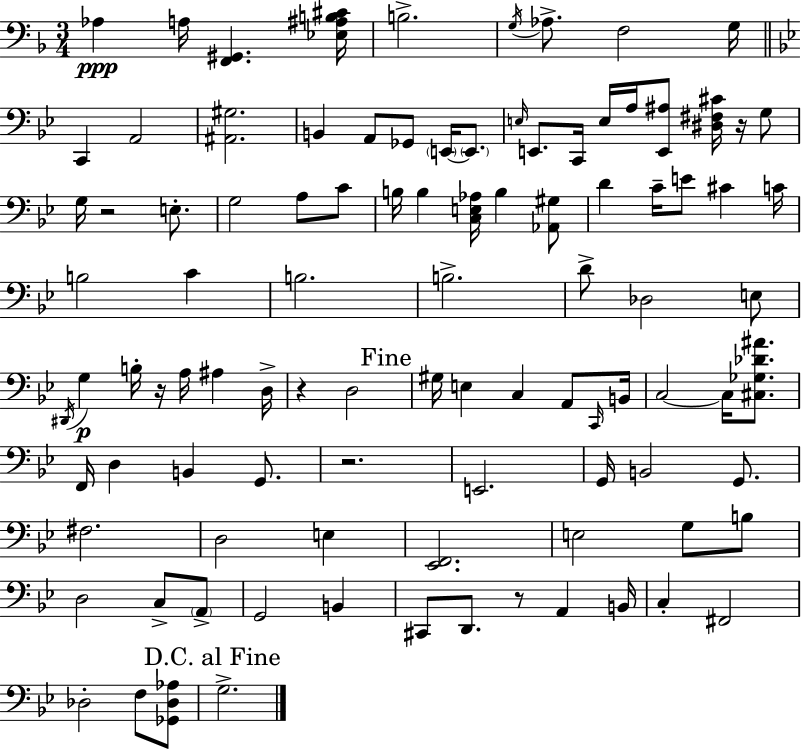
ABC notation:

X:1
T:
M:3/4
L:1/8
K:F clef=bass
!ppp!_A,2 =A,/2 [F,,^G,,]3 [_E,^A,=B,^C]/2 | !accent!=B,6 | {/G,/2} !accent!_A,3/2 F,4 G,/2 ||
K:Bb clef=bass
C,,2 A,,4 | [^A,,^G,]6 | =B,,2 A,, _G,, =E,,/2- =E,,3/2 | {=E,/2} =E,,3/2 C,,/2 =E,/2 A,/2 [=E,,^A,] [^D,^F,^C]/2 z/2 G, |
G,/2 z4 .=E,3/2 | G,4 A, C | =B,/2 =B,2 [C,=E,_A,]/2 =B,2 [_A,,^G,] | D2 !tenuto!C/2 =E ^C2 =C/2 |
=B,4 C2 | =B,6 | !accent!=B,6 | !accent!D _D,4 =E, |
{/^D,,/2} !p!G,2 .=B,/2 z/2 A,/2 ^A,2 !accent!=D,/2 | z2 D,4 "^Fine"| ^G,/2 =E,2 C,2 A,, {C,,/2} =B,,/2 | C,4- C,/2 [^C,_G,_D^A]3/2 |
F,,/2 D,2 =B,,2 G,,3/2 | z6 | =E,,6 | G,,/2 =B,,4 G,,3/2 |
^F,6 | D,4 =E,2 | [E,,F,,]6 | =E,4 G, =B, |
D,4 !accent!C, !accent!A,, | G,,4 =B,,2 | ^C,, D,,3/2 z A,,2 =B,,/2 | .C,2 ^F,,4 |
._D,4 F, [_G,,_D,_A,] | !accent!G,6 "^D.C. al Fine"|]